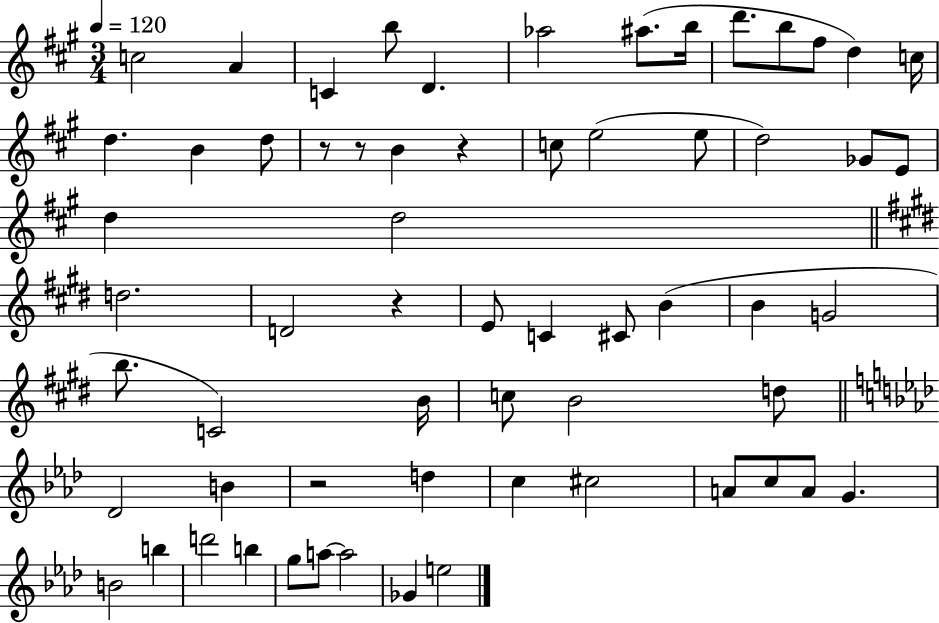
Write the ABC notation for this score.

X:1
T:
M:3/4
L:1/8
Q:1/4=120
K:A
=c4 A2 | =C2 b D3 | _a4 (^a3/2 b/2 | d'3/2 b f d2) =c/2 |
d3 B2 d | z z B2 z2 | =c (e4 e | d4) _G E |
d2 d4 ||
K:E
=d6 | =D4 z2 | E =C2 ^C (B2 | B2 =G4 |
b3/2 =C4) B/2 | =c B4 =d ||
K:Fm
D4 =B2 | z4 =d2 | c2 ^c4 | =A c =A G3 |
=B4 =b2 | =d'4 =b2 | g =a- =a4 | _G2 =e4 |]